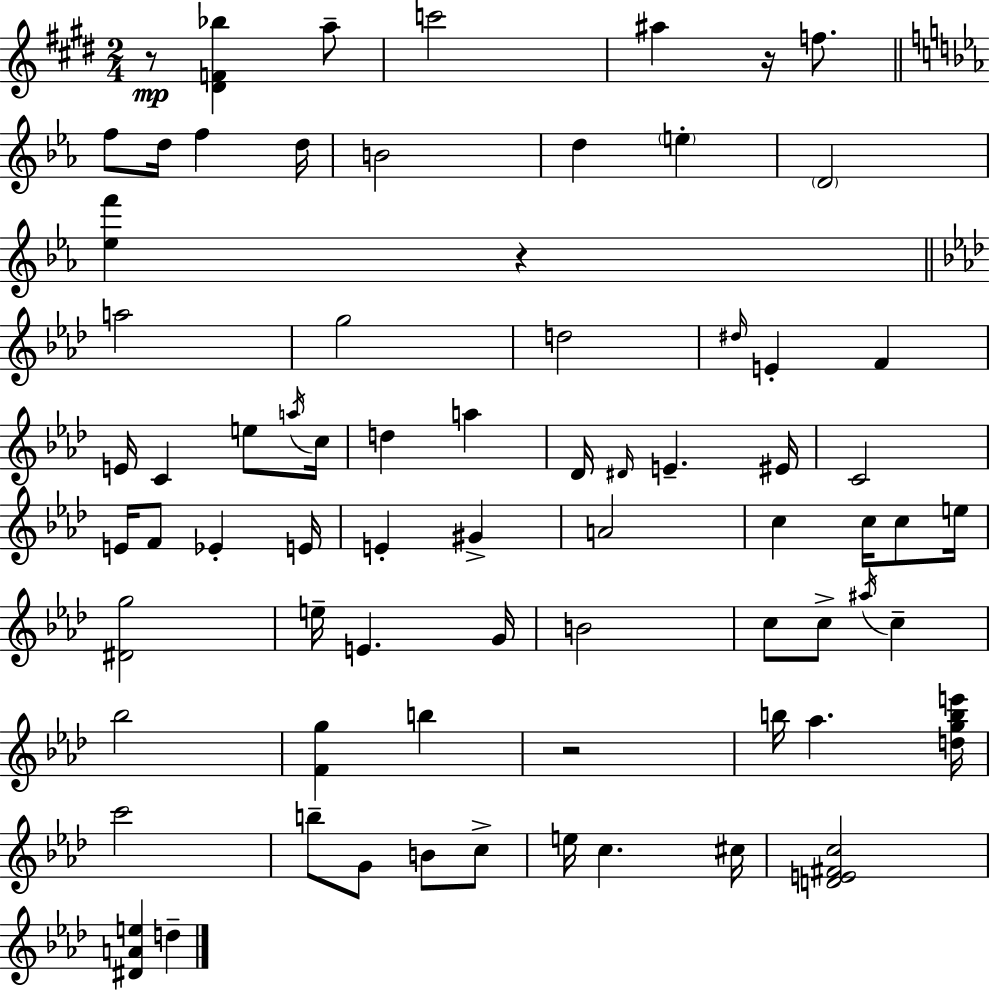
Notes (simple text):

R/e [D#4,F4,Bb5]/q A5/e C6/h A#5/q R/s F5/e. F5/e D5/s F5/q D5/s B4/h D5/q E5/q D4/h [Eb5,F6]/q R/q A5/h G5/h D5/h {D#5/s} E4/q F4/q E4/s C4/q E5/e {A5/s} C5/s D5/q A5/q Db4/s {D#4/s} E4/q. E#4/s C4/h E4/s F4/e Eb4/q E4/s E4/q G#4/q A4/h C5/q C5/s C5/e E5/s [D#4,G5]/h E5/s E4/q. G4/s B4/h C5/e C5/e {A#5/s} C5/q Bb5/h [F4,G5]/q B5/q R/h B5/s Ab5/q. [D5,G5,B5,E6]/s C6/h B5/e G4/e B4/e C5/e E5/s C5/q. C#5/s [D4,E4,F#4,C5]/h [D#4,A4,E5]/q D5/q